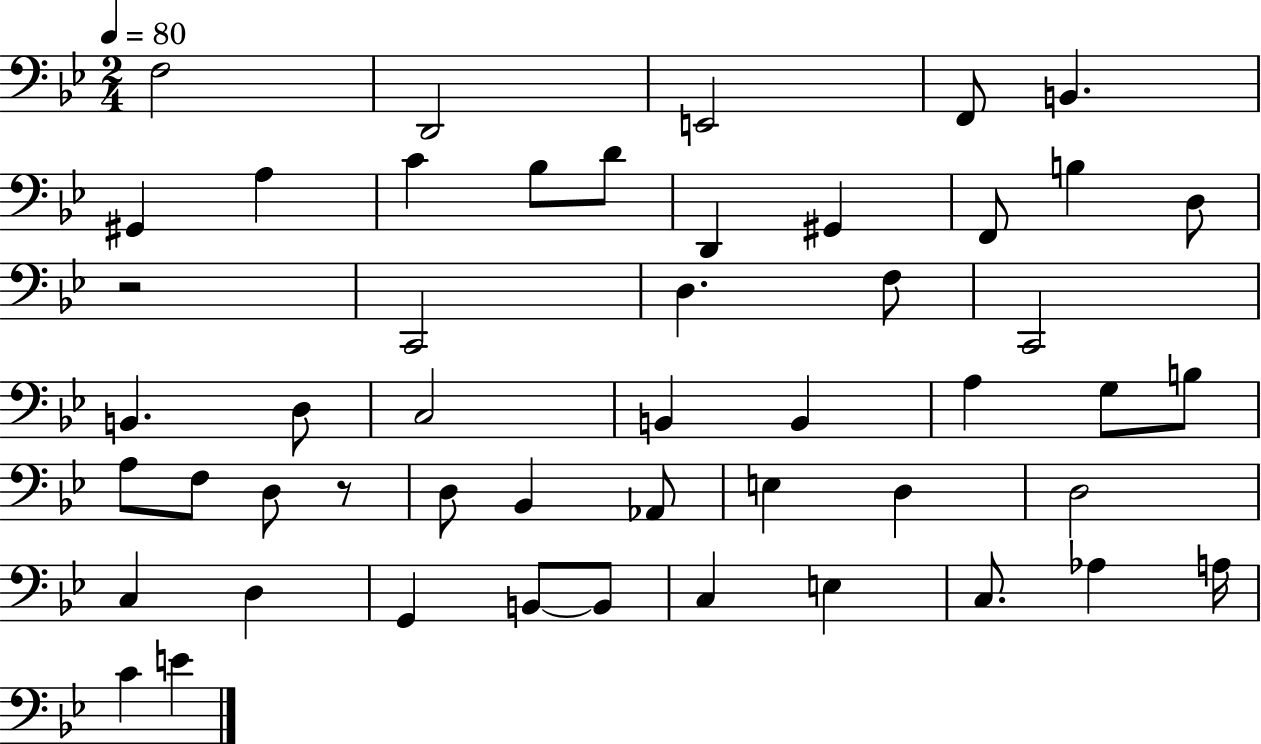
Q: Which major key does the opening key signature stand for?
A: Bb major